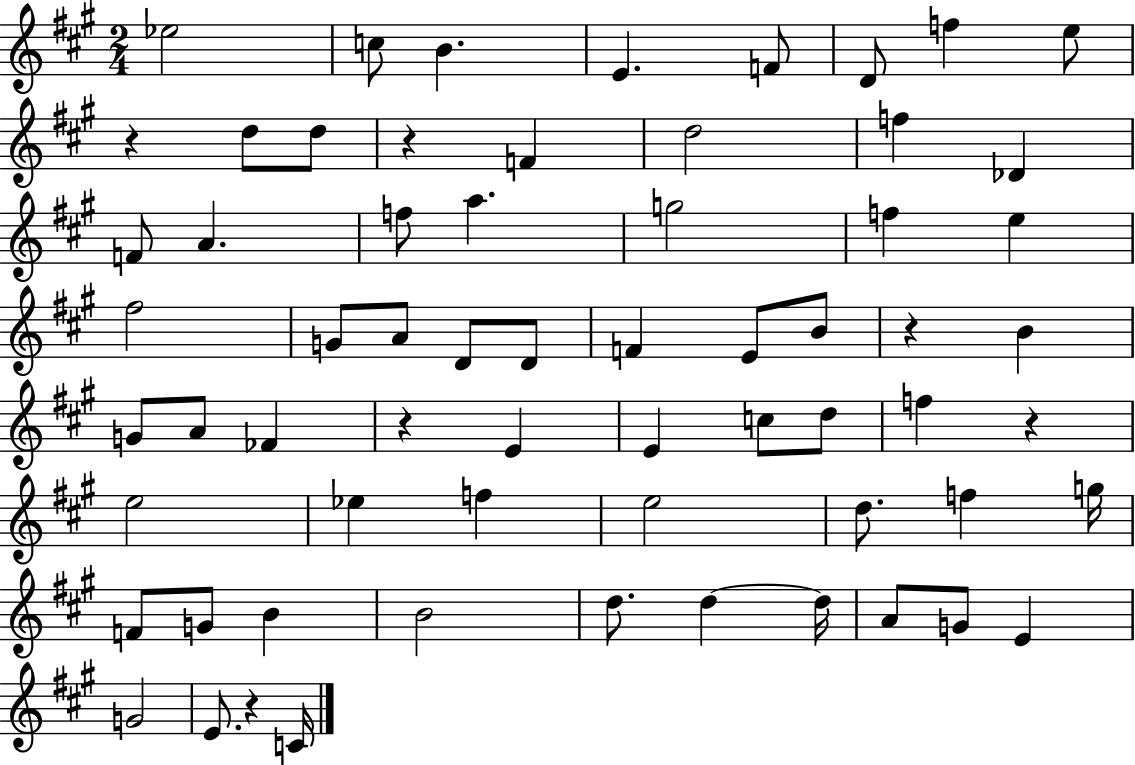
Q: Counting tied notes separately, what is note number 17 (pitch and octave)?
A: F5